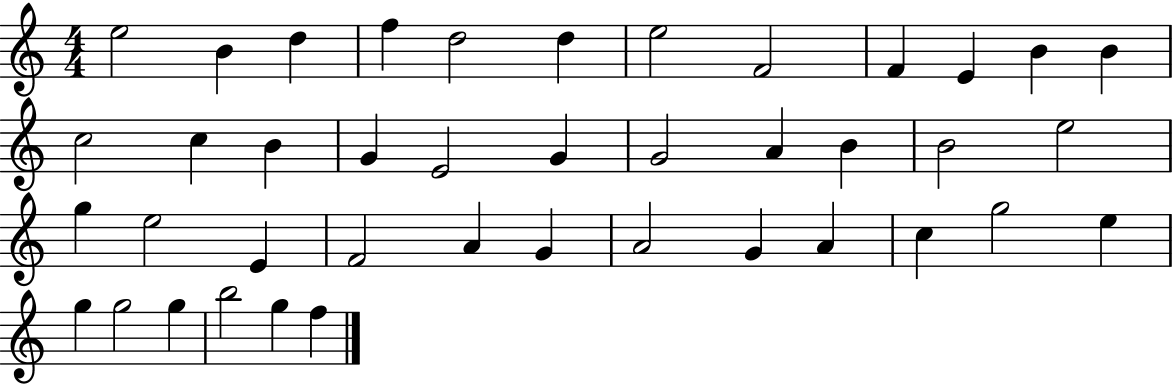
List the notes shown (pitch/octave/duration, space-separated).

E5/h B4/q D5/q F5/q D5/h D5/q E5/h F4/h F4/q E4/q B4/q B4/q C5/h C5/q B4/q G4/q E4/h G4/q G4/h A4/q B4/q B4/h E5/h G5/q E5/h E4/q F4/h A4/q G4/q A4/h G4/q A4/q C5/q G5/h E5/q G5/q G5/h G5/q B5/h G5/q F5/q